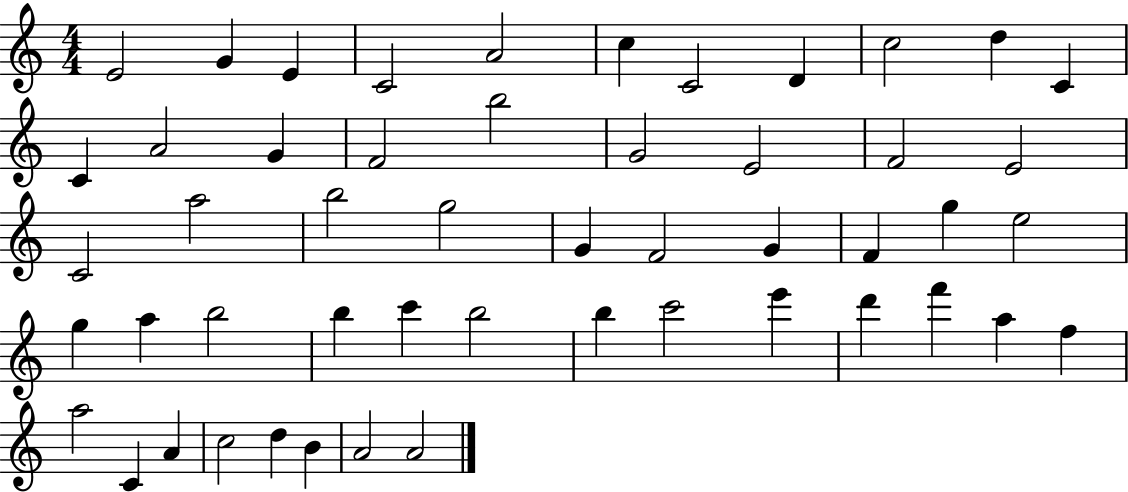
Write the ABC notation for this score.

X:1
T:
M:4/4
L:1/8
K:C
E4 G2 E2 | C4 A4 | c2 C4 D2 | c4 d2 C2 |
C2 A4 G2 | F4 b4 | G4 E4 | F4 E4 |
C4 a4 | b4 g4 | G2 F4 G2 | F2 g2 e4 |
g2 a2 b4 | b2 c'2 b4 | b2 c'4 e'2 | d'2 f'2 a2 f2 |
a4 C2 A2 | c4 d2 B2 | A4 A4 |]